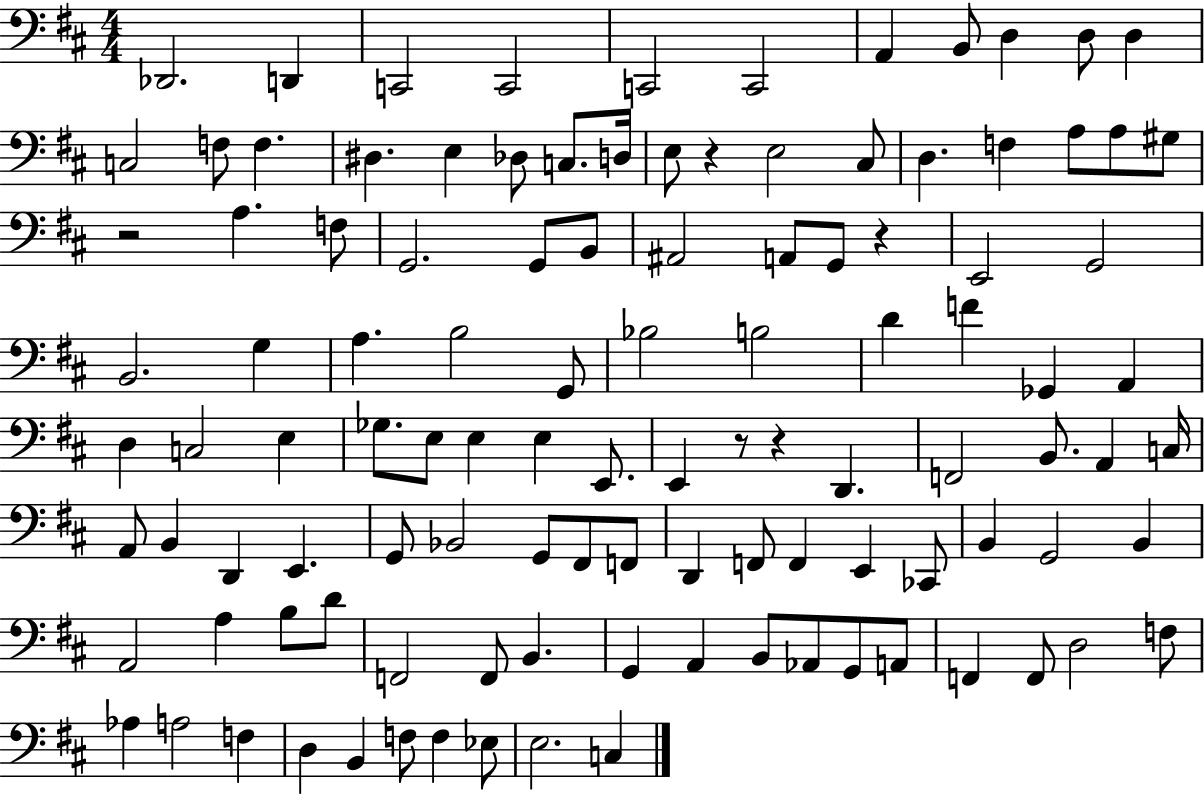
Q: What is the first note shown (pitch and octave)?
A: Db2